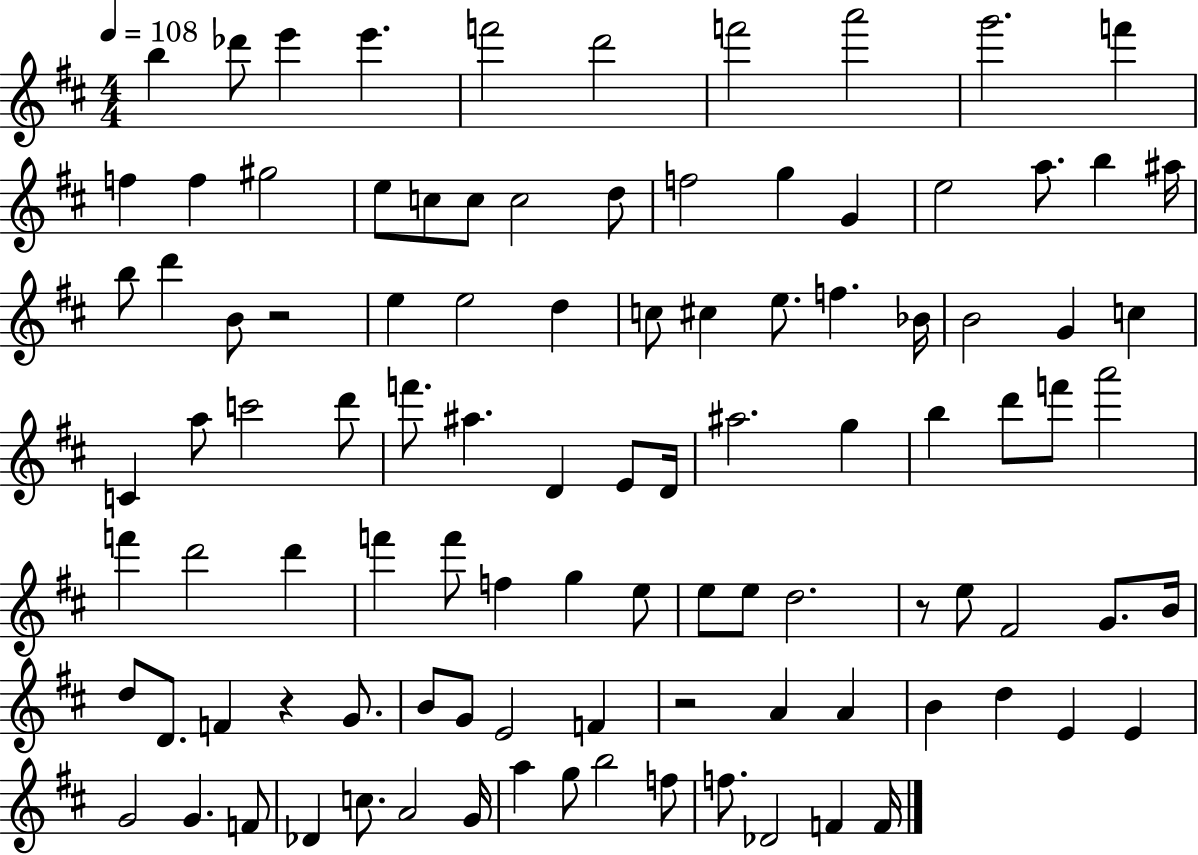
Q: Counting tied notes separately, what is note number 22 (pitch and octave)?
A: E5